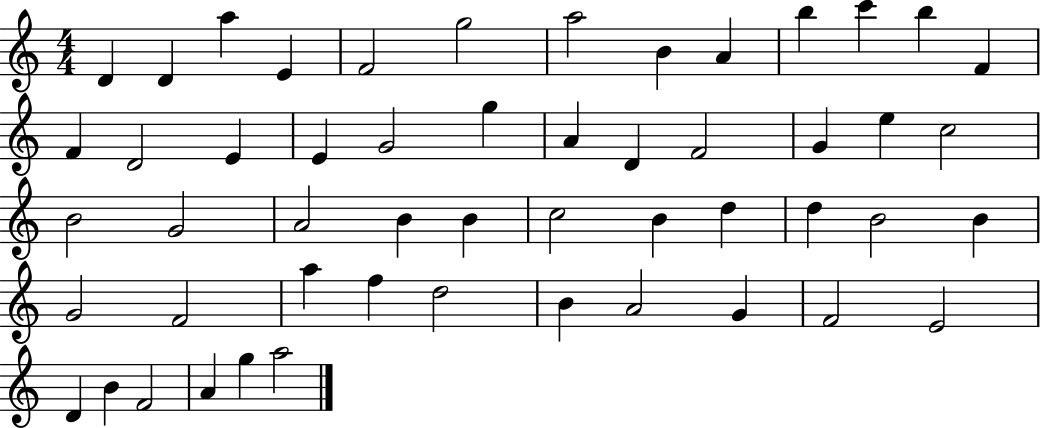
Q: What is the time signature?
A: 4/4